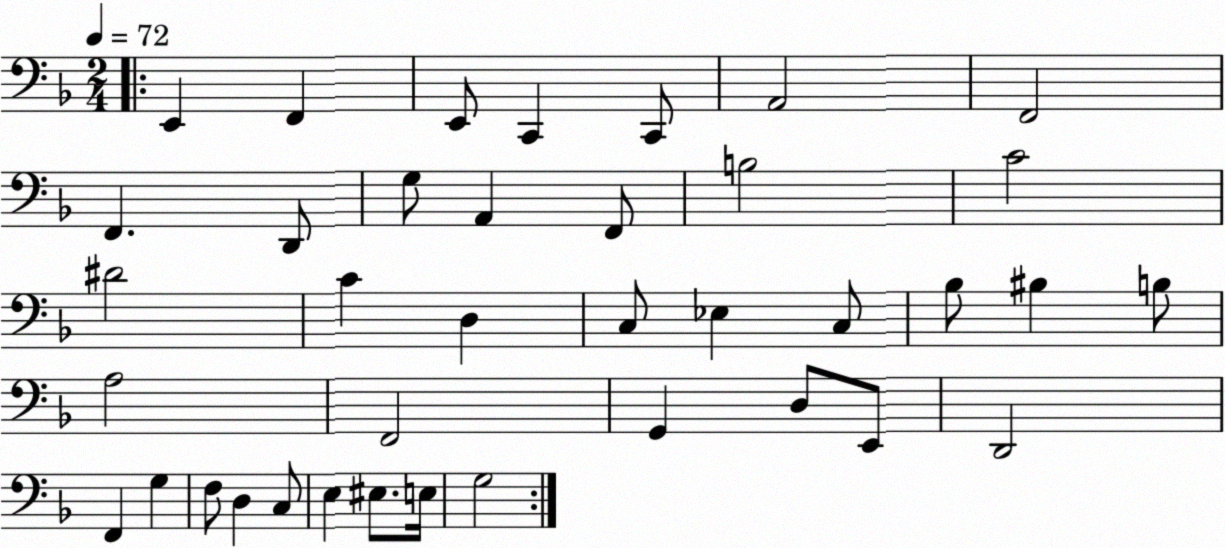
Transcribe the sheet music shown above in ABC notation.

X:1
T:
M:2/4
L:1/8
Q:1/4=72
K:F clef=bass
|: E,,2 F,,2 | E,, C,,2 C,, | A,,4 | F,,4 |
F,,3 D,, | G, A,,2 F,, | =B,4 | C4 |
^D4 | C2 D,2 | C, _E,2 C, | B, ^B,2 =B, |
A,4 | F,,4 | G,,2 D, E,, | D,,4 |
F,,2 G,2 | F, D,2 C, | E,2 ^E,3/2 =E,/2 | G,4 :|